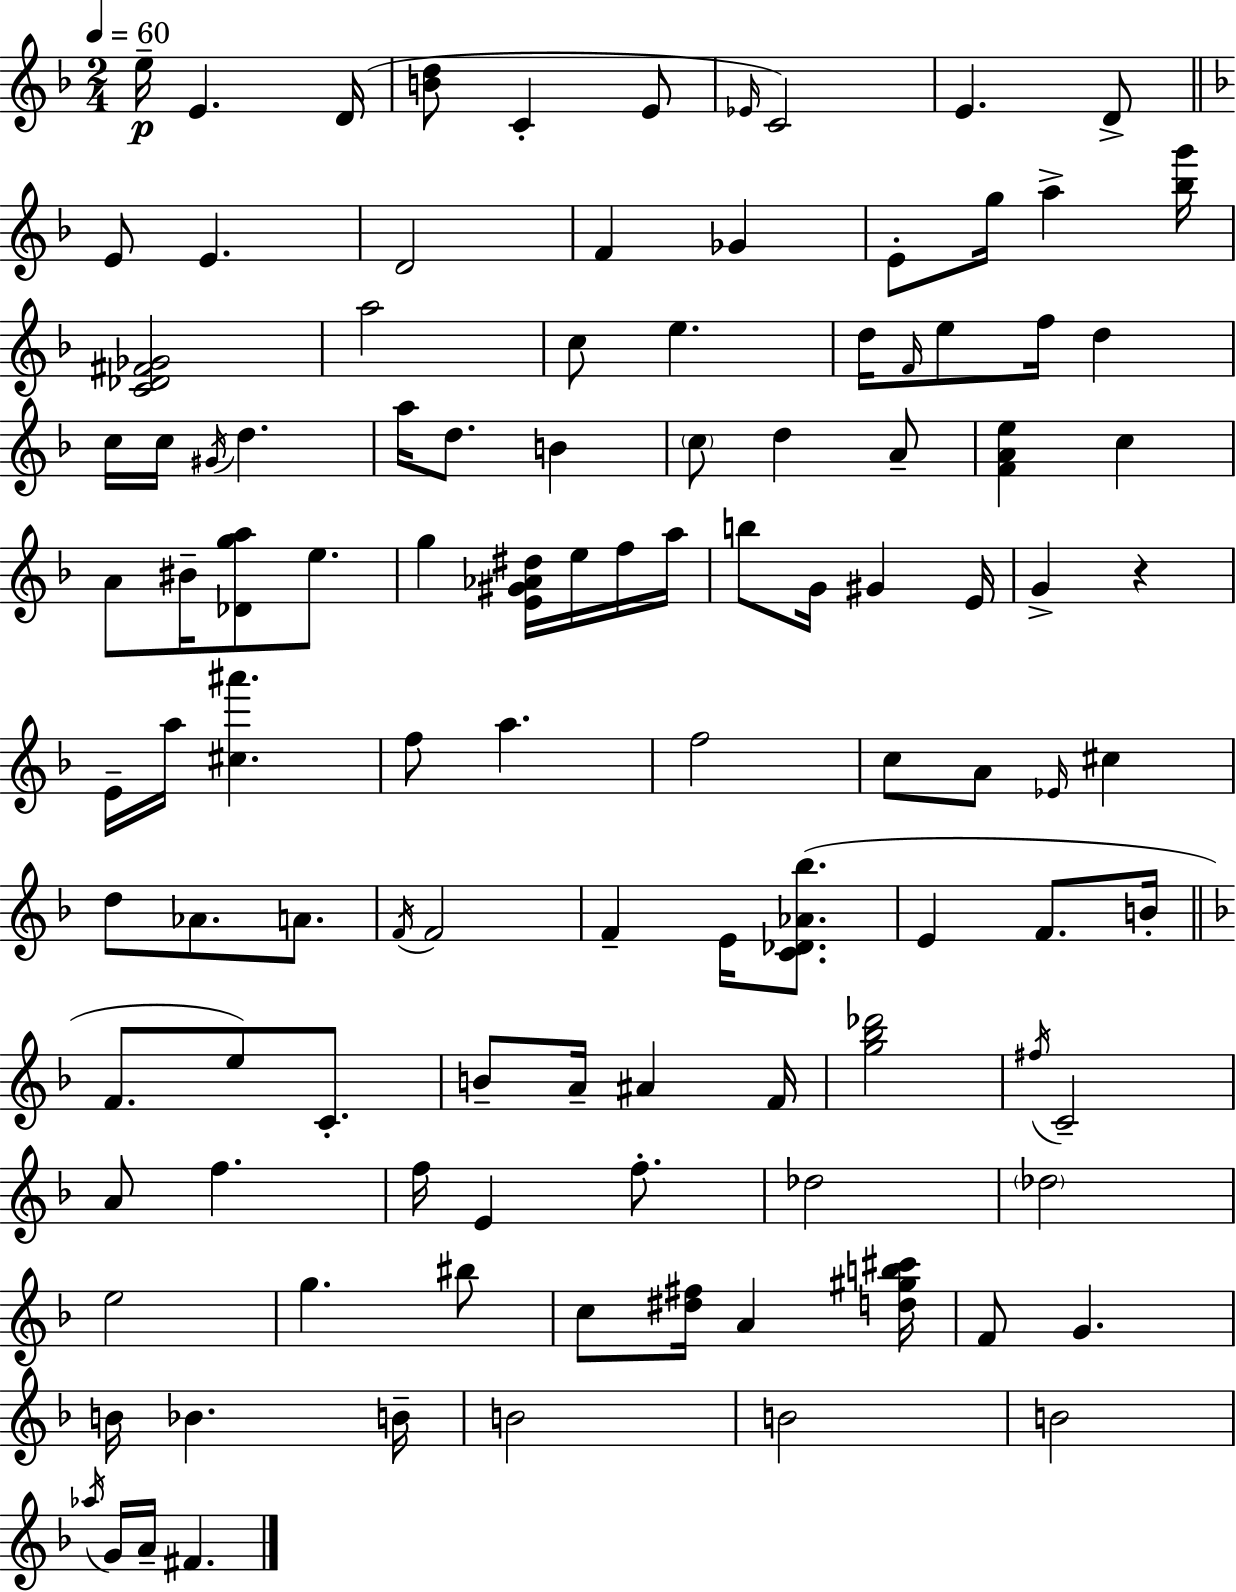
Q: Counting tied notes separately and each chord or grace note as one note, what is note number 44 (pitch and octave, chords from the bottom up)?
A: E5